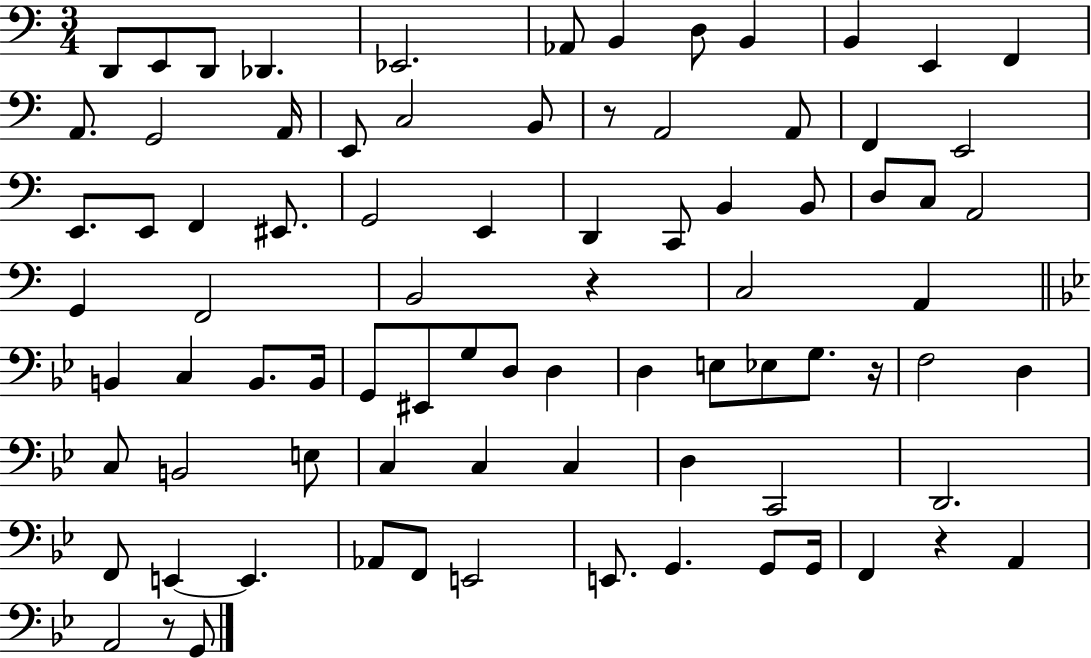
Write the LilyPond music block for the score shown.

{
  \clef bass
  \numericTimeSignature
  \time 3/4
  \key c \major
  d,8 e,8 d,8 des,4. | ees,2. | aes,8 b,4 d8 b,4 | b,4 e,4 f,4 | \break a,8. g,2 a,16 | e,8 c2 b,8 | r8 a,2 a,8 | f,4 e,2 | \break e,8. e,8 f,4 eis,8. | g,2 e,4 | d,4 c,8 b,4 b,8 | d8 c8 a,2 | \break g,4 f,2 | b,2 r4 | c2 a,4 | \bar "||" \break \key bes \major b,4 c4 b,8. b,16 | g,8 eis,8 g8 d8 d4 | d4 e8 ees8 g8. r16 | f2 d4 | \break c8 b,2 e8 | c4 c4 c4 | d4 c,2 | d,2. | \break f,8 e,4~ e,4. | aes,8 f,8 e,2 | e,8. g,4. g,8 g,16 | f,4 r4 a,4 | \break a,2 r8 g,8 | \bar "|."
}